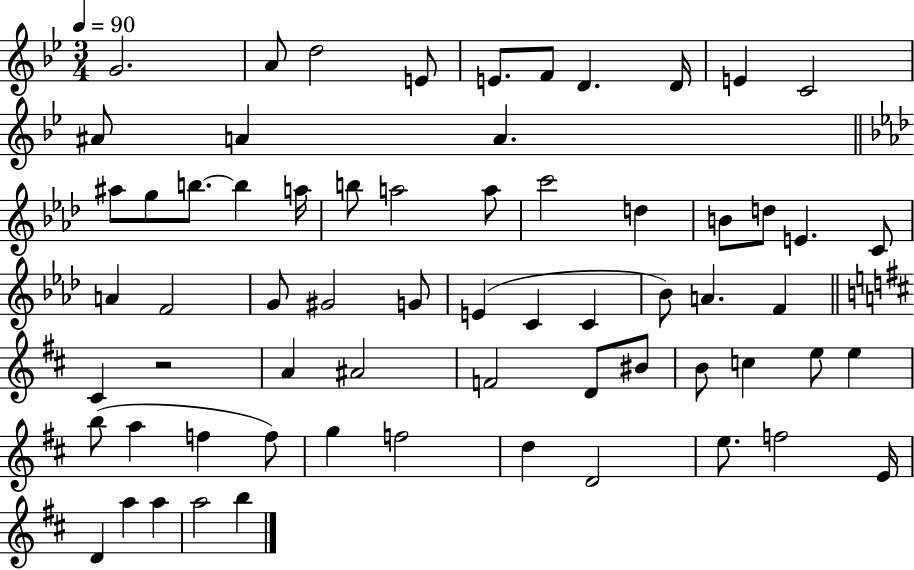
{
  \clef treble
  \numericTimeSignature
  \time 3/4
  \key bes \major
  \tempo 4 = 90
  g'2. | a'8 d''2 e'8 | e'8. f'8 d'4. d'16 | e'4 c'2 | \break ais'8 a'4 a'4. | \bar "||" \break \key aes \major ais''8 g''8 b''8.~ b''4 a''16 | b''8 a''2 a''8 | c'''2 d''4 | b'8 d''8 e'4. c'8 | \break a'4 f'2 | g'8 gis'2 g'8 | e'4( c'4 c'4 | bes'8) a'4. f'4 | \break \bar "||" \break \key d \major cis'4 r2 | a'4 ais'2 | f'2 d'8 bis'8 | b'8 c''4 e''8 e''4 | \break b''8( a''4 f''4 f''8) | g''4 f''2 | d''4 d'2 | e''8. f''2 e'16 | \break d'4 a''4 a''4 | a''2 b''4 | \bar "|."
}